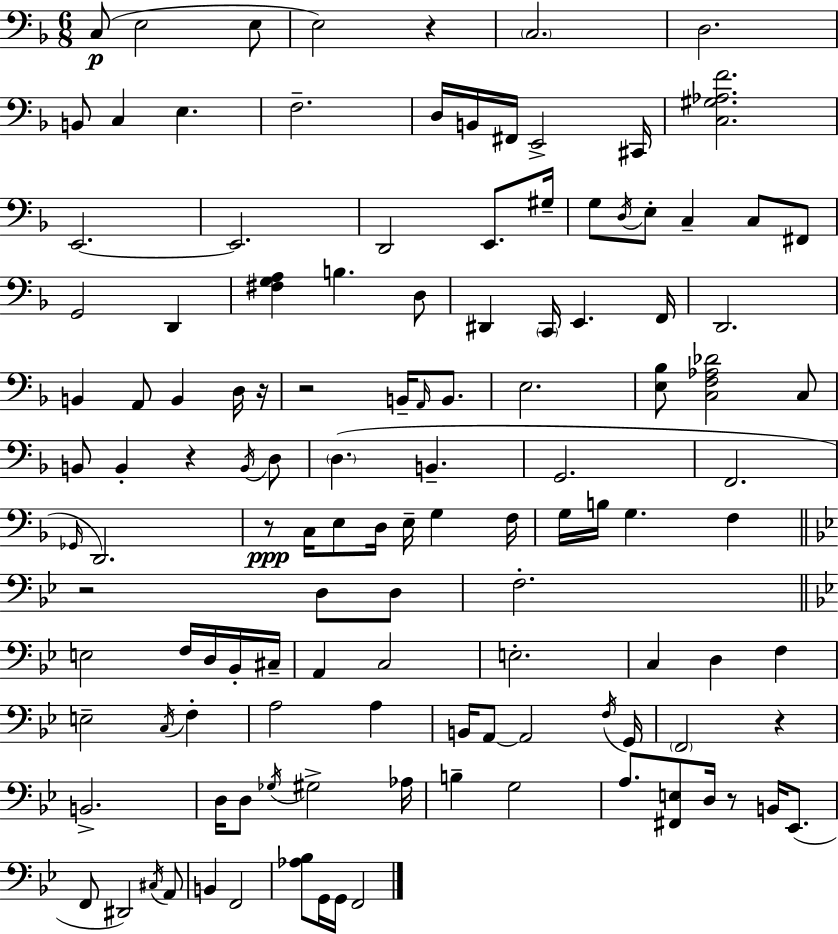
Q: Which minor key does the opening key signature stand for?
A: D minor